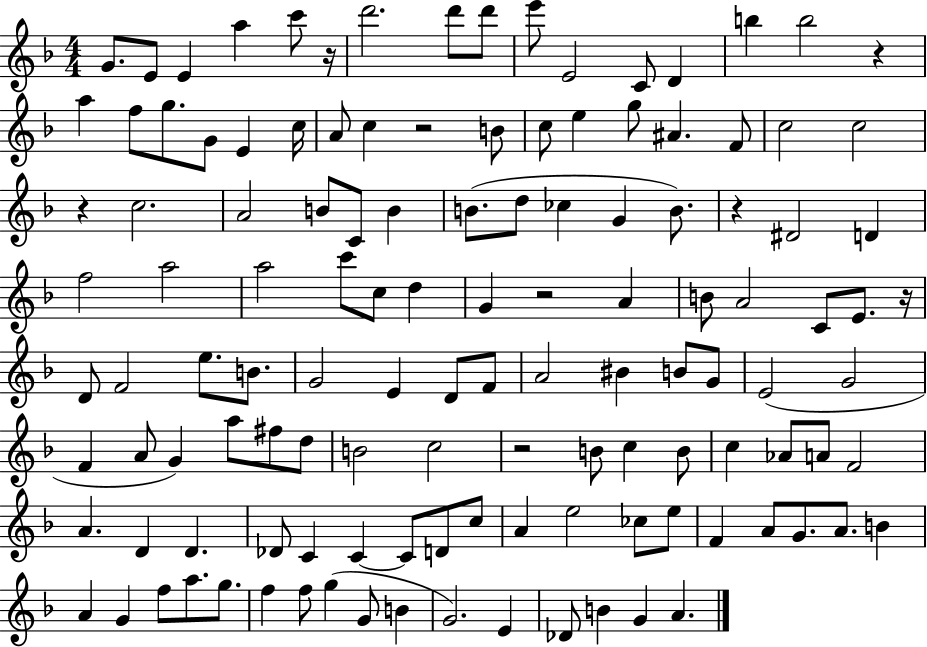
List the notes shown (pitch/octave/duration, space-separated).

G4/e. E4/e E4/q A5/q C6/e R/s D6/h. D6/e D6/e E6/e E4/h C4/e D4/q B5/q B5/h R/q A5/q F5/e G5/e. G4/e E4/q C5/s A4/e C5/q R/h B4/e C5/e E5/q G5/e A#4/q. F4/e C5/h C5/h R/q C5/h. A4/h B4/e C4/e B4/q B4/e. D5/e Cb5/q G4/q B4/e. R/q D#4/h D4/q F5/h A5/h A5/h C6/e C5/e D5/q G4/q R/h A4/q B4/e A4/h C4/e E4/e. R/s D4/e F4/h E5/e. B4/e. G4/h E4/q D4/e F4/e A4/h B#4/q B4/e G4/e E4/h G4/h F4/q A4/e G4/q A5/e F#5/e D5/e B4/h C5/h R/h B4/e C5/q B4/e C5/q Ab4/e A4/e F4/h A4/q. D4/q D4/q. Db4/e C4/q C4/q C4/e D4/e C5/e A4/q E5/h Cb5/e E5/e F4/q A4/e G4/e. A4/e. B4/q A4/q G4/q F5/e A5/e. G5/e. F5/q F5/e G5/q G4/e B4/q G4/h. E4/q Db4/e B4/q G4/q A4/q.